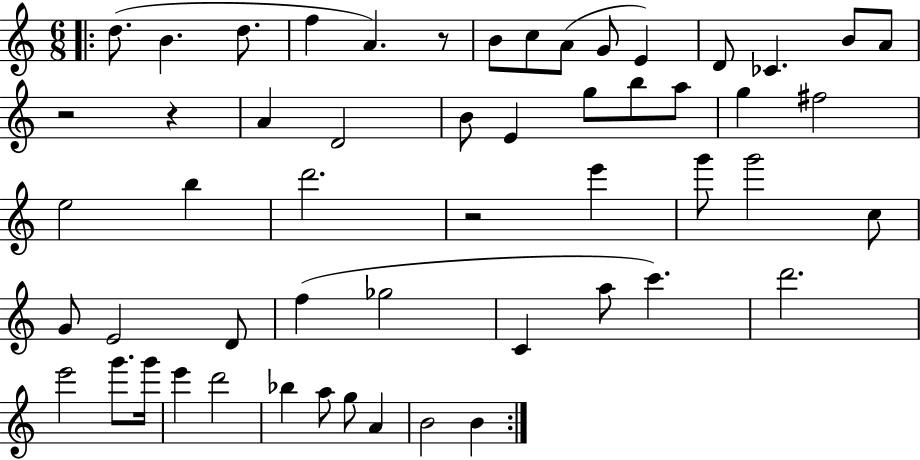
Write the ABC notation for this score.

X:1
T:
M:6/8
L:1/8
K:C
|: (d3/2 B3 d3/2 | f2 A3) z | B c (A G E2) | D _C3 B A |
z4 z2 | A2 D4 | B E2 g b a | g2 ^f4 |
e4 b2 | d'6 | z4 e'2 | g' g'4 c |
G E4 D | (f2 _g4 | C2 a c'3) | d'6 |
e'4 g'3/2 g'/2 | e'2 d'4 | _b2 a g A2 | B4 B2 :|